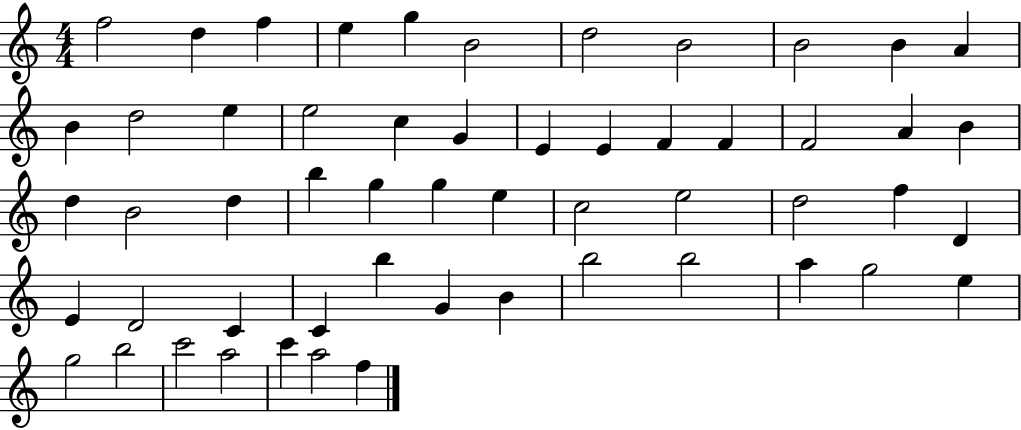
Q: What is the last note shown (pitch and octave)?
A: F5